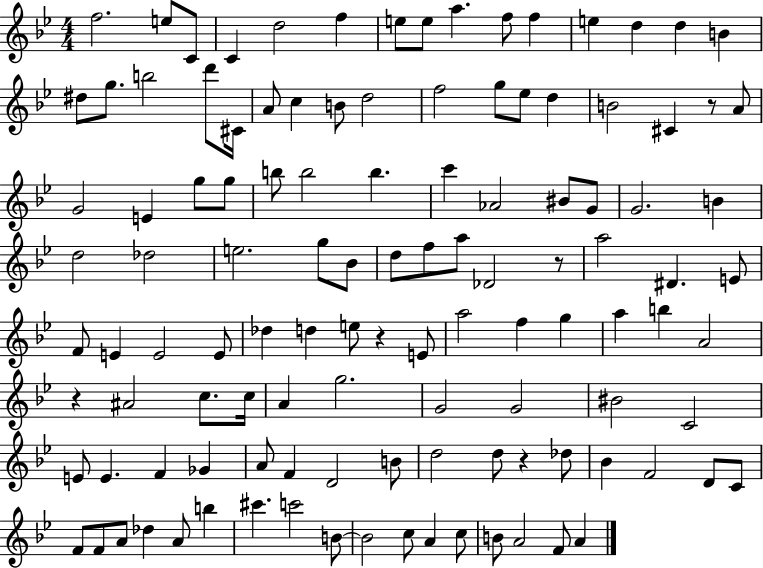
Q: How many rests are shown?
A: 5